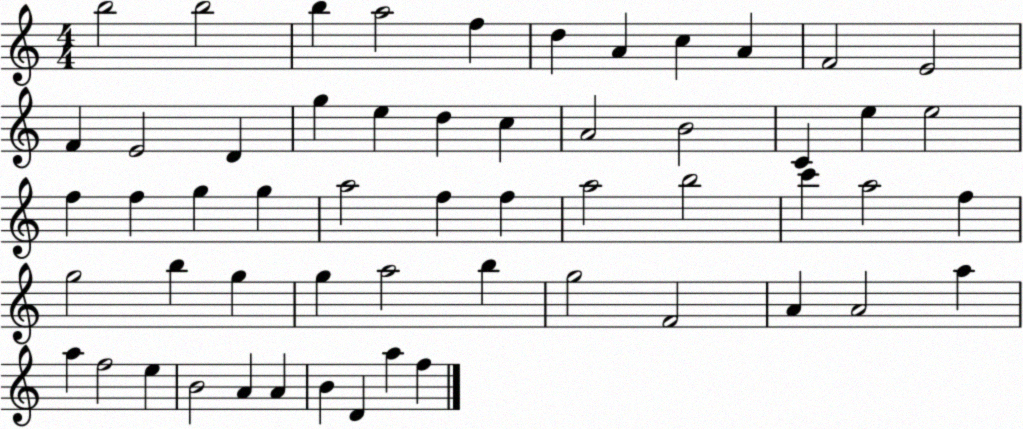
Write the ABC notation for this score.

X:1
T:
M:4/4
L:1/8
K:C
b4 b4 | b2 a4 f2 | d2 A2 c2 A2 | F4 E4 |
F2 E4 D2 | g2 e2 d2 c2 | A4 B4 | C2 e2 e4 |
f2 f2 g2 g2 | a4 f2 f2 | a4 b4 | c'2 a4 f2 |
g4 b2 g2 | g2 a4 b2 | g4 F4 | A2 A4 a2 |
a2 f4 e2 | B4 A2 A2 | B2 D2 a2 f2 |]